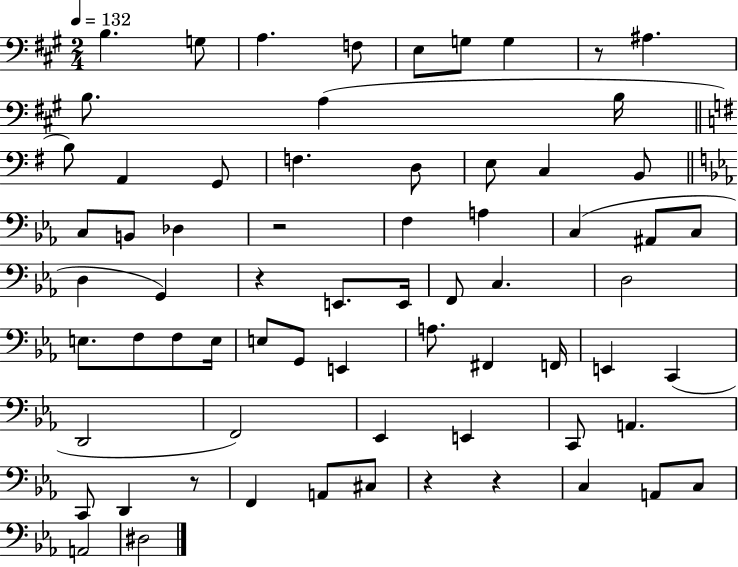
{
  \clef bass
  \numericTimeSignature
  \time 2/4
  \key a \major
  \tempo 4 = 132
  b4. g8 | a4. f8 | e8 g8 g4 | r8 ais4. | \break b8. a4( b16 | \bar "||" \break \key e \minor b8) a,4 g,8 | f4. d8 | e8 c4 b,8 | \bar "||" \break \key ees \major c8 b,8 des4 | r2 | f4 a4 | c4( ais,8 c8 | \break d4 g,4) | r4 e,8. e,16 | f,8 c4. | d2 | \break e8. f8 f8 e16 | e8 g,8 e,4 | a8. fis,4 f,16 | e,4 c,4( | \break d,2 | f,2) | ees,4 e,4 | c,8 a,4. | \break c,8 d,4 r8 | f,4 a,8 cis8 | r4 r4 | c4 a,8 c8 | \break a,2 | dis2 | \bar "|."
}